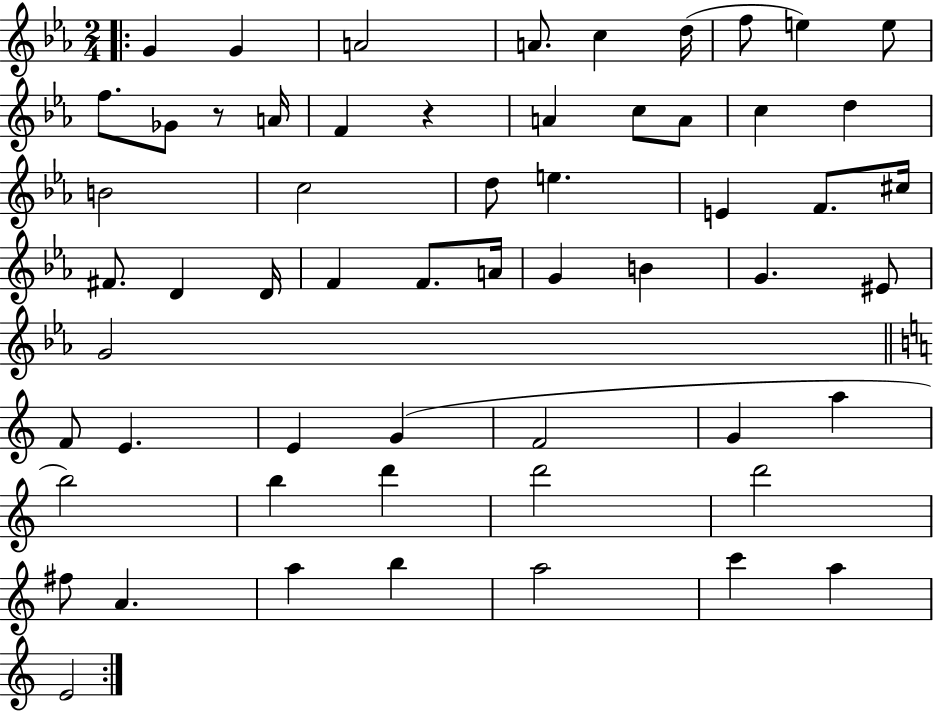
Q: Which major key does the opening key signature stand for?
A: Eb major